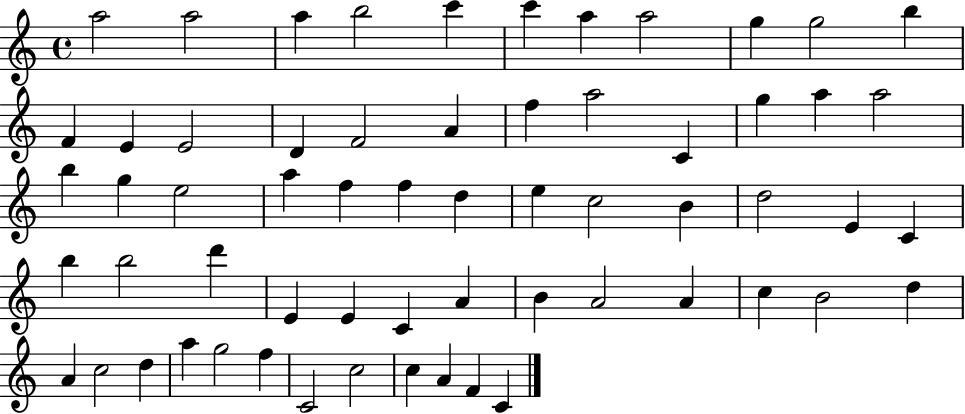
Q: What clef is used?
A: treble